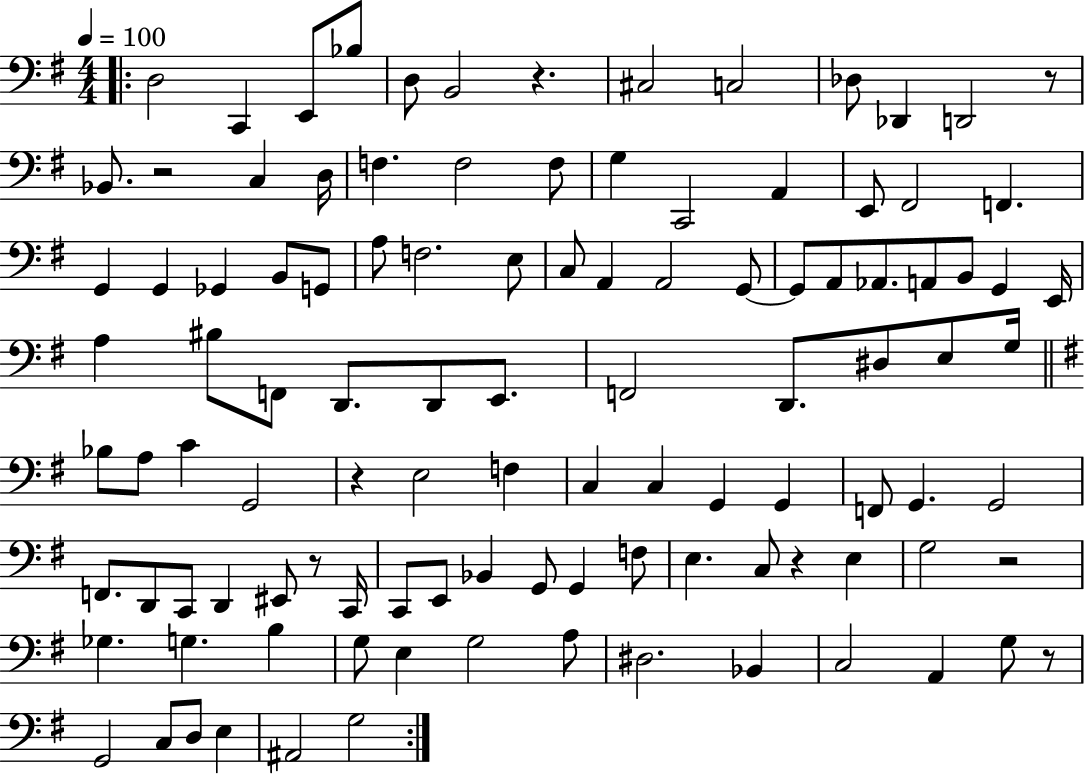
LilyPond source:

{
  \clef bass
  \numericTimeSignature
  \time 4/4
  \key g \major
  \tempo 4 = 100
  \repeat volta 2 { \bar ".|:" d2 c,4 e,8 bes8 | d8 b,2 r4. | cis2 c2 | des8 des,4 d,2 r8 | \break bes,8. r2 c4 d16 | f4. f2 f8 | g4 c,2 a,4 | e,8 fis,2 f,4. | \break g,4 g,4 ges,4 b,8 g,8 | a8 f2. e8 | c8 a,4 a,2 g,8~ | g,8 a,8 aes,8. a,8 b,8 g,4 e,16 | \break a4 bis8 f,8 d,8. d,8 e,8. | f,2 d,8. dis8 e8 g16 | \bar "||" \break \key e \minor bes8 a8 c'4 g,2 | r4 e2 f4 | c4 c4 g,4 g,4 | f,8 g,4. g,2 | \break f,8. d,8 c,8 d,4 eis,8 r8 c,16 | c,8 e,8 bes,4 g,8 g,4 f8 | e4. c8 r4 e4 | g2 r2 | \break ges4. g4. b4 | g8 e4 g2 a8 | dis2. bes,4 | c2 a,4 g8 r8 | \break g,2 c8 d8 e4 | ais,2 g2 | }
}